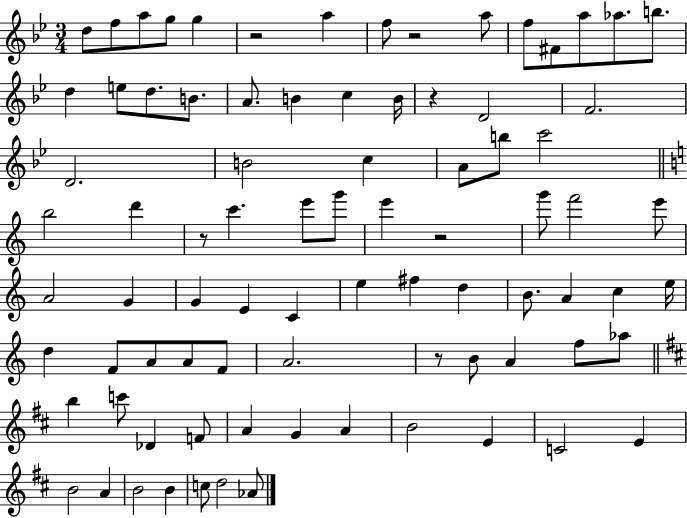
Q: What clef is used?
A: treble